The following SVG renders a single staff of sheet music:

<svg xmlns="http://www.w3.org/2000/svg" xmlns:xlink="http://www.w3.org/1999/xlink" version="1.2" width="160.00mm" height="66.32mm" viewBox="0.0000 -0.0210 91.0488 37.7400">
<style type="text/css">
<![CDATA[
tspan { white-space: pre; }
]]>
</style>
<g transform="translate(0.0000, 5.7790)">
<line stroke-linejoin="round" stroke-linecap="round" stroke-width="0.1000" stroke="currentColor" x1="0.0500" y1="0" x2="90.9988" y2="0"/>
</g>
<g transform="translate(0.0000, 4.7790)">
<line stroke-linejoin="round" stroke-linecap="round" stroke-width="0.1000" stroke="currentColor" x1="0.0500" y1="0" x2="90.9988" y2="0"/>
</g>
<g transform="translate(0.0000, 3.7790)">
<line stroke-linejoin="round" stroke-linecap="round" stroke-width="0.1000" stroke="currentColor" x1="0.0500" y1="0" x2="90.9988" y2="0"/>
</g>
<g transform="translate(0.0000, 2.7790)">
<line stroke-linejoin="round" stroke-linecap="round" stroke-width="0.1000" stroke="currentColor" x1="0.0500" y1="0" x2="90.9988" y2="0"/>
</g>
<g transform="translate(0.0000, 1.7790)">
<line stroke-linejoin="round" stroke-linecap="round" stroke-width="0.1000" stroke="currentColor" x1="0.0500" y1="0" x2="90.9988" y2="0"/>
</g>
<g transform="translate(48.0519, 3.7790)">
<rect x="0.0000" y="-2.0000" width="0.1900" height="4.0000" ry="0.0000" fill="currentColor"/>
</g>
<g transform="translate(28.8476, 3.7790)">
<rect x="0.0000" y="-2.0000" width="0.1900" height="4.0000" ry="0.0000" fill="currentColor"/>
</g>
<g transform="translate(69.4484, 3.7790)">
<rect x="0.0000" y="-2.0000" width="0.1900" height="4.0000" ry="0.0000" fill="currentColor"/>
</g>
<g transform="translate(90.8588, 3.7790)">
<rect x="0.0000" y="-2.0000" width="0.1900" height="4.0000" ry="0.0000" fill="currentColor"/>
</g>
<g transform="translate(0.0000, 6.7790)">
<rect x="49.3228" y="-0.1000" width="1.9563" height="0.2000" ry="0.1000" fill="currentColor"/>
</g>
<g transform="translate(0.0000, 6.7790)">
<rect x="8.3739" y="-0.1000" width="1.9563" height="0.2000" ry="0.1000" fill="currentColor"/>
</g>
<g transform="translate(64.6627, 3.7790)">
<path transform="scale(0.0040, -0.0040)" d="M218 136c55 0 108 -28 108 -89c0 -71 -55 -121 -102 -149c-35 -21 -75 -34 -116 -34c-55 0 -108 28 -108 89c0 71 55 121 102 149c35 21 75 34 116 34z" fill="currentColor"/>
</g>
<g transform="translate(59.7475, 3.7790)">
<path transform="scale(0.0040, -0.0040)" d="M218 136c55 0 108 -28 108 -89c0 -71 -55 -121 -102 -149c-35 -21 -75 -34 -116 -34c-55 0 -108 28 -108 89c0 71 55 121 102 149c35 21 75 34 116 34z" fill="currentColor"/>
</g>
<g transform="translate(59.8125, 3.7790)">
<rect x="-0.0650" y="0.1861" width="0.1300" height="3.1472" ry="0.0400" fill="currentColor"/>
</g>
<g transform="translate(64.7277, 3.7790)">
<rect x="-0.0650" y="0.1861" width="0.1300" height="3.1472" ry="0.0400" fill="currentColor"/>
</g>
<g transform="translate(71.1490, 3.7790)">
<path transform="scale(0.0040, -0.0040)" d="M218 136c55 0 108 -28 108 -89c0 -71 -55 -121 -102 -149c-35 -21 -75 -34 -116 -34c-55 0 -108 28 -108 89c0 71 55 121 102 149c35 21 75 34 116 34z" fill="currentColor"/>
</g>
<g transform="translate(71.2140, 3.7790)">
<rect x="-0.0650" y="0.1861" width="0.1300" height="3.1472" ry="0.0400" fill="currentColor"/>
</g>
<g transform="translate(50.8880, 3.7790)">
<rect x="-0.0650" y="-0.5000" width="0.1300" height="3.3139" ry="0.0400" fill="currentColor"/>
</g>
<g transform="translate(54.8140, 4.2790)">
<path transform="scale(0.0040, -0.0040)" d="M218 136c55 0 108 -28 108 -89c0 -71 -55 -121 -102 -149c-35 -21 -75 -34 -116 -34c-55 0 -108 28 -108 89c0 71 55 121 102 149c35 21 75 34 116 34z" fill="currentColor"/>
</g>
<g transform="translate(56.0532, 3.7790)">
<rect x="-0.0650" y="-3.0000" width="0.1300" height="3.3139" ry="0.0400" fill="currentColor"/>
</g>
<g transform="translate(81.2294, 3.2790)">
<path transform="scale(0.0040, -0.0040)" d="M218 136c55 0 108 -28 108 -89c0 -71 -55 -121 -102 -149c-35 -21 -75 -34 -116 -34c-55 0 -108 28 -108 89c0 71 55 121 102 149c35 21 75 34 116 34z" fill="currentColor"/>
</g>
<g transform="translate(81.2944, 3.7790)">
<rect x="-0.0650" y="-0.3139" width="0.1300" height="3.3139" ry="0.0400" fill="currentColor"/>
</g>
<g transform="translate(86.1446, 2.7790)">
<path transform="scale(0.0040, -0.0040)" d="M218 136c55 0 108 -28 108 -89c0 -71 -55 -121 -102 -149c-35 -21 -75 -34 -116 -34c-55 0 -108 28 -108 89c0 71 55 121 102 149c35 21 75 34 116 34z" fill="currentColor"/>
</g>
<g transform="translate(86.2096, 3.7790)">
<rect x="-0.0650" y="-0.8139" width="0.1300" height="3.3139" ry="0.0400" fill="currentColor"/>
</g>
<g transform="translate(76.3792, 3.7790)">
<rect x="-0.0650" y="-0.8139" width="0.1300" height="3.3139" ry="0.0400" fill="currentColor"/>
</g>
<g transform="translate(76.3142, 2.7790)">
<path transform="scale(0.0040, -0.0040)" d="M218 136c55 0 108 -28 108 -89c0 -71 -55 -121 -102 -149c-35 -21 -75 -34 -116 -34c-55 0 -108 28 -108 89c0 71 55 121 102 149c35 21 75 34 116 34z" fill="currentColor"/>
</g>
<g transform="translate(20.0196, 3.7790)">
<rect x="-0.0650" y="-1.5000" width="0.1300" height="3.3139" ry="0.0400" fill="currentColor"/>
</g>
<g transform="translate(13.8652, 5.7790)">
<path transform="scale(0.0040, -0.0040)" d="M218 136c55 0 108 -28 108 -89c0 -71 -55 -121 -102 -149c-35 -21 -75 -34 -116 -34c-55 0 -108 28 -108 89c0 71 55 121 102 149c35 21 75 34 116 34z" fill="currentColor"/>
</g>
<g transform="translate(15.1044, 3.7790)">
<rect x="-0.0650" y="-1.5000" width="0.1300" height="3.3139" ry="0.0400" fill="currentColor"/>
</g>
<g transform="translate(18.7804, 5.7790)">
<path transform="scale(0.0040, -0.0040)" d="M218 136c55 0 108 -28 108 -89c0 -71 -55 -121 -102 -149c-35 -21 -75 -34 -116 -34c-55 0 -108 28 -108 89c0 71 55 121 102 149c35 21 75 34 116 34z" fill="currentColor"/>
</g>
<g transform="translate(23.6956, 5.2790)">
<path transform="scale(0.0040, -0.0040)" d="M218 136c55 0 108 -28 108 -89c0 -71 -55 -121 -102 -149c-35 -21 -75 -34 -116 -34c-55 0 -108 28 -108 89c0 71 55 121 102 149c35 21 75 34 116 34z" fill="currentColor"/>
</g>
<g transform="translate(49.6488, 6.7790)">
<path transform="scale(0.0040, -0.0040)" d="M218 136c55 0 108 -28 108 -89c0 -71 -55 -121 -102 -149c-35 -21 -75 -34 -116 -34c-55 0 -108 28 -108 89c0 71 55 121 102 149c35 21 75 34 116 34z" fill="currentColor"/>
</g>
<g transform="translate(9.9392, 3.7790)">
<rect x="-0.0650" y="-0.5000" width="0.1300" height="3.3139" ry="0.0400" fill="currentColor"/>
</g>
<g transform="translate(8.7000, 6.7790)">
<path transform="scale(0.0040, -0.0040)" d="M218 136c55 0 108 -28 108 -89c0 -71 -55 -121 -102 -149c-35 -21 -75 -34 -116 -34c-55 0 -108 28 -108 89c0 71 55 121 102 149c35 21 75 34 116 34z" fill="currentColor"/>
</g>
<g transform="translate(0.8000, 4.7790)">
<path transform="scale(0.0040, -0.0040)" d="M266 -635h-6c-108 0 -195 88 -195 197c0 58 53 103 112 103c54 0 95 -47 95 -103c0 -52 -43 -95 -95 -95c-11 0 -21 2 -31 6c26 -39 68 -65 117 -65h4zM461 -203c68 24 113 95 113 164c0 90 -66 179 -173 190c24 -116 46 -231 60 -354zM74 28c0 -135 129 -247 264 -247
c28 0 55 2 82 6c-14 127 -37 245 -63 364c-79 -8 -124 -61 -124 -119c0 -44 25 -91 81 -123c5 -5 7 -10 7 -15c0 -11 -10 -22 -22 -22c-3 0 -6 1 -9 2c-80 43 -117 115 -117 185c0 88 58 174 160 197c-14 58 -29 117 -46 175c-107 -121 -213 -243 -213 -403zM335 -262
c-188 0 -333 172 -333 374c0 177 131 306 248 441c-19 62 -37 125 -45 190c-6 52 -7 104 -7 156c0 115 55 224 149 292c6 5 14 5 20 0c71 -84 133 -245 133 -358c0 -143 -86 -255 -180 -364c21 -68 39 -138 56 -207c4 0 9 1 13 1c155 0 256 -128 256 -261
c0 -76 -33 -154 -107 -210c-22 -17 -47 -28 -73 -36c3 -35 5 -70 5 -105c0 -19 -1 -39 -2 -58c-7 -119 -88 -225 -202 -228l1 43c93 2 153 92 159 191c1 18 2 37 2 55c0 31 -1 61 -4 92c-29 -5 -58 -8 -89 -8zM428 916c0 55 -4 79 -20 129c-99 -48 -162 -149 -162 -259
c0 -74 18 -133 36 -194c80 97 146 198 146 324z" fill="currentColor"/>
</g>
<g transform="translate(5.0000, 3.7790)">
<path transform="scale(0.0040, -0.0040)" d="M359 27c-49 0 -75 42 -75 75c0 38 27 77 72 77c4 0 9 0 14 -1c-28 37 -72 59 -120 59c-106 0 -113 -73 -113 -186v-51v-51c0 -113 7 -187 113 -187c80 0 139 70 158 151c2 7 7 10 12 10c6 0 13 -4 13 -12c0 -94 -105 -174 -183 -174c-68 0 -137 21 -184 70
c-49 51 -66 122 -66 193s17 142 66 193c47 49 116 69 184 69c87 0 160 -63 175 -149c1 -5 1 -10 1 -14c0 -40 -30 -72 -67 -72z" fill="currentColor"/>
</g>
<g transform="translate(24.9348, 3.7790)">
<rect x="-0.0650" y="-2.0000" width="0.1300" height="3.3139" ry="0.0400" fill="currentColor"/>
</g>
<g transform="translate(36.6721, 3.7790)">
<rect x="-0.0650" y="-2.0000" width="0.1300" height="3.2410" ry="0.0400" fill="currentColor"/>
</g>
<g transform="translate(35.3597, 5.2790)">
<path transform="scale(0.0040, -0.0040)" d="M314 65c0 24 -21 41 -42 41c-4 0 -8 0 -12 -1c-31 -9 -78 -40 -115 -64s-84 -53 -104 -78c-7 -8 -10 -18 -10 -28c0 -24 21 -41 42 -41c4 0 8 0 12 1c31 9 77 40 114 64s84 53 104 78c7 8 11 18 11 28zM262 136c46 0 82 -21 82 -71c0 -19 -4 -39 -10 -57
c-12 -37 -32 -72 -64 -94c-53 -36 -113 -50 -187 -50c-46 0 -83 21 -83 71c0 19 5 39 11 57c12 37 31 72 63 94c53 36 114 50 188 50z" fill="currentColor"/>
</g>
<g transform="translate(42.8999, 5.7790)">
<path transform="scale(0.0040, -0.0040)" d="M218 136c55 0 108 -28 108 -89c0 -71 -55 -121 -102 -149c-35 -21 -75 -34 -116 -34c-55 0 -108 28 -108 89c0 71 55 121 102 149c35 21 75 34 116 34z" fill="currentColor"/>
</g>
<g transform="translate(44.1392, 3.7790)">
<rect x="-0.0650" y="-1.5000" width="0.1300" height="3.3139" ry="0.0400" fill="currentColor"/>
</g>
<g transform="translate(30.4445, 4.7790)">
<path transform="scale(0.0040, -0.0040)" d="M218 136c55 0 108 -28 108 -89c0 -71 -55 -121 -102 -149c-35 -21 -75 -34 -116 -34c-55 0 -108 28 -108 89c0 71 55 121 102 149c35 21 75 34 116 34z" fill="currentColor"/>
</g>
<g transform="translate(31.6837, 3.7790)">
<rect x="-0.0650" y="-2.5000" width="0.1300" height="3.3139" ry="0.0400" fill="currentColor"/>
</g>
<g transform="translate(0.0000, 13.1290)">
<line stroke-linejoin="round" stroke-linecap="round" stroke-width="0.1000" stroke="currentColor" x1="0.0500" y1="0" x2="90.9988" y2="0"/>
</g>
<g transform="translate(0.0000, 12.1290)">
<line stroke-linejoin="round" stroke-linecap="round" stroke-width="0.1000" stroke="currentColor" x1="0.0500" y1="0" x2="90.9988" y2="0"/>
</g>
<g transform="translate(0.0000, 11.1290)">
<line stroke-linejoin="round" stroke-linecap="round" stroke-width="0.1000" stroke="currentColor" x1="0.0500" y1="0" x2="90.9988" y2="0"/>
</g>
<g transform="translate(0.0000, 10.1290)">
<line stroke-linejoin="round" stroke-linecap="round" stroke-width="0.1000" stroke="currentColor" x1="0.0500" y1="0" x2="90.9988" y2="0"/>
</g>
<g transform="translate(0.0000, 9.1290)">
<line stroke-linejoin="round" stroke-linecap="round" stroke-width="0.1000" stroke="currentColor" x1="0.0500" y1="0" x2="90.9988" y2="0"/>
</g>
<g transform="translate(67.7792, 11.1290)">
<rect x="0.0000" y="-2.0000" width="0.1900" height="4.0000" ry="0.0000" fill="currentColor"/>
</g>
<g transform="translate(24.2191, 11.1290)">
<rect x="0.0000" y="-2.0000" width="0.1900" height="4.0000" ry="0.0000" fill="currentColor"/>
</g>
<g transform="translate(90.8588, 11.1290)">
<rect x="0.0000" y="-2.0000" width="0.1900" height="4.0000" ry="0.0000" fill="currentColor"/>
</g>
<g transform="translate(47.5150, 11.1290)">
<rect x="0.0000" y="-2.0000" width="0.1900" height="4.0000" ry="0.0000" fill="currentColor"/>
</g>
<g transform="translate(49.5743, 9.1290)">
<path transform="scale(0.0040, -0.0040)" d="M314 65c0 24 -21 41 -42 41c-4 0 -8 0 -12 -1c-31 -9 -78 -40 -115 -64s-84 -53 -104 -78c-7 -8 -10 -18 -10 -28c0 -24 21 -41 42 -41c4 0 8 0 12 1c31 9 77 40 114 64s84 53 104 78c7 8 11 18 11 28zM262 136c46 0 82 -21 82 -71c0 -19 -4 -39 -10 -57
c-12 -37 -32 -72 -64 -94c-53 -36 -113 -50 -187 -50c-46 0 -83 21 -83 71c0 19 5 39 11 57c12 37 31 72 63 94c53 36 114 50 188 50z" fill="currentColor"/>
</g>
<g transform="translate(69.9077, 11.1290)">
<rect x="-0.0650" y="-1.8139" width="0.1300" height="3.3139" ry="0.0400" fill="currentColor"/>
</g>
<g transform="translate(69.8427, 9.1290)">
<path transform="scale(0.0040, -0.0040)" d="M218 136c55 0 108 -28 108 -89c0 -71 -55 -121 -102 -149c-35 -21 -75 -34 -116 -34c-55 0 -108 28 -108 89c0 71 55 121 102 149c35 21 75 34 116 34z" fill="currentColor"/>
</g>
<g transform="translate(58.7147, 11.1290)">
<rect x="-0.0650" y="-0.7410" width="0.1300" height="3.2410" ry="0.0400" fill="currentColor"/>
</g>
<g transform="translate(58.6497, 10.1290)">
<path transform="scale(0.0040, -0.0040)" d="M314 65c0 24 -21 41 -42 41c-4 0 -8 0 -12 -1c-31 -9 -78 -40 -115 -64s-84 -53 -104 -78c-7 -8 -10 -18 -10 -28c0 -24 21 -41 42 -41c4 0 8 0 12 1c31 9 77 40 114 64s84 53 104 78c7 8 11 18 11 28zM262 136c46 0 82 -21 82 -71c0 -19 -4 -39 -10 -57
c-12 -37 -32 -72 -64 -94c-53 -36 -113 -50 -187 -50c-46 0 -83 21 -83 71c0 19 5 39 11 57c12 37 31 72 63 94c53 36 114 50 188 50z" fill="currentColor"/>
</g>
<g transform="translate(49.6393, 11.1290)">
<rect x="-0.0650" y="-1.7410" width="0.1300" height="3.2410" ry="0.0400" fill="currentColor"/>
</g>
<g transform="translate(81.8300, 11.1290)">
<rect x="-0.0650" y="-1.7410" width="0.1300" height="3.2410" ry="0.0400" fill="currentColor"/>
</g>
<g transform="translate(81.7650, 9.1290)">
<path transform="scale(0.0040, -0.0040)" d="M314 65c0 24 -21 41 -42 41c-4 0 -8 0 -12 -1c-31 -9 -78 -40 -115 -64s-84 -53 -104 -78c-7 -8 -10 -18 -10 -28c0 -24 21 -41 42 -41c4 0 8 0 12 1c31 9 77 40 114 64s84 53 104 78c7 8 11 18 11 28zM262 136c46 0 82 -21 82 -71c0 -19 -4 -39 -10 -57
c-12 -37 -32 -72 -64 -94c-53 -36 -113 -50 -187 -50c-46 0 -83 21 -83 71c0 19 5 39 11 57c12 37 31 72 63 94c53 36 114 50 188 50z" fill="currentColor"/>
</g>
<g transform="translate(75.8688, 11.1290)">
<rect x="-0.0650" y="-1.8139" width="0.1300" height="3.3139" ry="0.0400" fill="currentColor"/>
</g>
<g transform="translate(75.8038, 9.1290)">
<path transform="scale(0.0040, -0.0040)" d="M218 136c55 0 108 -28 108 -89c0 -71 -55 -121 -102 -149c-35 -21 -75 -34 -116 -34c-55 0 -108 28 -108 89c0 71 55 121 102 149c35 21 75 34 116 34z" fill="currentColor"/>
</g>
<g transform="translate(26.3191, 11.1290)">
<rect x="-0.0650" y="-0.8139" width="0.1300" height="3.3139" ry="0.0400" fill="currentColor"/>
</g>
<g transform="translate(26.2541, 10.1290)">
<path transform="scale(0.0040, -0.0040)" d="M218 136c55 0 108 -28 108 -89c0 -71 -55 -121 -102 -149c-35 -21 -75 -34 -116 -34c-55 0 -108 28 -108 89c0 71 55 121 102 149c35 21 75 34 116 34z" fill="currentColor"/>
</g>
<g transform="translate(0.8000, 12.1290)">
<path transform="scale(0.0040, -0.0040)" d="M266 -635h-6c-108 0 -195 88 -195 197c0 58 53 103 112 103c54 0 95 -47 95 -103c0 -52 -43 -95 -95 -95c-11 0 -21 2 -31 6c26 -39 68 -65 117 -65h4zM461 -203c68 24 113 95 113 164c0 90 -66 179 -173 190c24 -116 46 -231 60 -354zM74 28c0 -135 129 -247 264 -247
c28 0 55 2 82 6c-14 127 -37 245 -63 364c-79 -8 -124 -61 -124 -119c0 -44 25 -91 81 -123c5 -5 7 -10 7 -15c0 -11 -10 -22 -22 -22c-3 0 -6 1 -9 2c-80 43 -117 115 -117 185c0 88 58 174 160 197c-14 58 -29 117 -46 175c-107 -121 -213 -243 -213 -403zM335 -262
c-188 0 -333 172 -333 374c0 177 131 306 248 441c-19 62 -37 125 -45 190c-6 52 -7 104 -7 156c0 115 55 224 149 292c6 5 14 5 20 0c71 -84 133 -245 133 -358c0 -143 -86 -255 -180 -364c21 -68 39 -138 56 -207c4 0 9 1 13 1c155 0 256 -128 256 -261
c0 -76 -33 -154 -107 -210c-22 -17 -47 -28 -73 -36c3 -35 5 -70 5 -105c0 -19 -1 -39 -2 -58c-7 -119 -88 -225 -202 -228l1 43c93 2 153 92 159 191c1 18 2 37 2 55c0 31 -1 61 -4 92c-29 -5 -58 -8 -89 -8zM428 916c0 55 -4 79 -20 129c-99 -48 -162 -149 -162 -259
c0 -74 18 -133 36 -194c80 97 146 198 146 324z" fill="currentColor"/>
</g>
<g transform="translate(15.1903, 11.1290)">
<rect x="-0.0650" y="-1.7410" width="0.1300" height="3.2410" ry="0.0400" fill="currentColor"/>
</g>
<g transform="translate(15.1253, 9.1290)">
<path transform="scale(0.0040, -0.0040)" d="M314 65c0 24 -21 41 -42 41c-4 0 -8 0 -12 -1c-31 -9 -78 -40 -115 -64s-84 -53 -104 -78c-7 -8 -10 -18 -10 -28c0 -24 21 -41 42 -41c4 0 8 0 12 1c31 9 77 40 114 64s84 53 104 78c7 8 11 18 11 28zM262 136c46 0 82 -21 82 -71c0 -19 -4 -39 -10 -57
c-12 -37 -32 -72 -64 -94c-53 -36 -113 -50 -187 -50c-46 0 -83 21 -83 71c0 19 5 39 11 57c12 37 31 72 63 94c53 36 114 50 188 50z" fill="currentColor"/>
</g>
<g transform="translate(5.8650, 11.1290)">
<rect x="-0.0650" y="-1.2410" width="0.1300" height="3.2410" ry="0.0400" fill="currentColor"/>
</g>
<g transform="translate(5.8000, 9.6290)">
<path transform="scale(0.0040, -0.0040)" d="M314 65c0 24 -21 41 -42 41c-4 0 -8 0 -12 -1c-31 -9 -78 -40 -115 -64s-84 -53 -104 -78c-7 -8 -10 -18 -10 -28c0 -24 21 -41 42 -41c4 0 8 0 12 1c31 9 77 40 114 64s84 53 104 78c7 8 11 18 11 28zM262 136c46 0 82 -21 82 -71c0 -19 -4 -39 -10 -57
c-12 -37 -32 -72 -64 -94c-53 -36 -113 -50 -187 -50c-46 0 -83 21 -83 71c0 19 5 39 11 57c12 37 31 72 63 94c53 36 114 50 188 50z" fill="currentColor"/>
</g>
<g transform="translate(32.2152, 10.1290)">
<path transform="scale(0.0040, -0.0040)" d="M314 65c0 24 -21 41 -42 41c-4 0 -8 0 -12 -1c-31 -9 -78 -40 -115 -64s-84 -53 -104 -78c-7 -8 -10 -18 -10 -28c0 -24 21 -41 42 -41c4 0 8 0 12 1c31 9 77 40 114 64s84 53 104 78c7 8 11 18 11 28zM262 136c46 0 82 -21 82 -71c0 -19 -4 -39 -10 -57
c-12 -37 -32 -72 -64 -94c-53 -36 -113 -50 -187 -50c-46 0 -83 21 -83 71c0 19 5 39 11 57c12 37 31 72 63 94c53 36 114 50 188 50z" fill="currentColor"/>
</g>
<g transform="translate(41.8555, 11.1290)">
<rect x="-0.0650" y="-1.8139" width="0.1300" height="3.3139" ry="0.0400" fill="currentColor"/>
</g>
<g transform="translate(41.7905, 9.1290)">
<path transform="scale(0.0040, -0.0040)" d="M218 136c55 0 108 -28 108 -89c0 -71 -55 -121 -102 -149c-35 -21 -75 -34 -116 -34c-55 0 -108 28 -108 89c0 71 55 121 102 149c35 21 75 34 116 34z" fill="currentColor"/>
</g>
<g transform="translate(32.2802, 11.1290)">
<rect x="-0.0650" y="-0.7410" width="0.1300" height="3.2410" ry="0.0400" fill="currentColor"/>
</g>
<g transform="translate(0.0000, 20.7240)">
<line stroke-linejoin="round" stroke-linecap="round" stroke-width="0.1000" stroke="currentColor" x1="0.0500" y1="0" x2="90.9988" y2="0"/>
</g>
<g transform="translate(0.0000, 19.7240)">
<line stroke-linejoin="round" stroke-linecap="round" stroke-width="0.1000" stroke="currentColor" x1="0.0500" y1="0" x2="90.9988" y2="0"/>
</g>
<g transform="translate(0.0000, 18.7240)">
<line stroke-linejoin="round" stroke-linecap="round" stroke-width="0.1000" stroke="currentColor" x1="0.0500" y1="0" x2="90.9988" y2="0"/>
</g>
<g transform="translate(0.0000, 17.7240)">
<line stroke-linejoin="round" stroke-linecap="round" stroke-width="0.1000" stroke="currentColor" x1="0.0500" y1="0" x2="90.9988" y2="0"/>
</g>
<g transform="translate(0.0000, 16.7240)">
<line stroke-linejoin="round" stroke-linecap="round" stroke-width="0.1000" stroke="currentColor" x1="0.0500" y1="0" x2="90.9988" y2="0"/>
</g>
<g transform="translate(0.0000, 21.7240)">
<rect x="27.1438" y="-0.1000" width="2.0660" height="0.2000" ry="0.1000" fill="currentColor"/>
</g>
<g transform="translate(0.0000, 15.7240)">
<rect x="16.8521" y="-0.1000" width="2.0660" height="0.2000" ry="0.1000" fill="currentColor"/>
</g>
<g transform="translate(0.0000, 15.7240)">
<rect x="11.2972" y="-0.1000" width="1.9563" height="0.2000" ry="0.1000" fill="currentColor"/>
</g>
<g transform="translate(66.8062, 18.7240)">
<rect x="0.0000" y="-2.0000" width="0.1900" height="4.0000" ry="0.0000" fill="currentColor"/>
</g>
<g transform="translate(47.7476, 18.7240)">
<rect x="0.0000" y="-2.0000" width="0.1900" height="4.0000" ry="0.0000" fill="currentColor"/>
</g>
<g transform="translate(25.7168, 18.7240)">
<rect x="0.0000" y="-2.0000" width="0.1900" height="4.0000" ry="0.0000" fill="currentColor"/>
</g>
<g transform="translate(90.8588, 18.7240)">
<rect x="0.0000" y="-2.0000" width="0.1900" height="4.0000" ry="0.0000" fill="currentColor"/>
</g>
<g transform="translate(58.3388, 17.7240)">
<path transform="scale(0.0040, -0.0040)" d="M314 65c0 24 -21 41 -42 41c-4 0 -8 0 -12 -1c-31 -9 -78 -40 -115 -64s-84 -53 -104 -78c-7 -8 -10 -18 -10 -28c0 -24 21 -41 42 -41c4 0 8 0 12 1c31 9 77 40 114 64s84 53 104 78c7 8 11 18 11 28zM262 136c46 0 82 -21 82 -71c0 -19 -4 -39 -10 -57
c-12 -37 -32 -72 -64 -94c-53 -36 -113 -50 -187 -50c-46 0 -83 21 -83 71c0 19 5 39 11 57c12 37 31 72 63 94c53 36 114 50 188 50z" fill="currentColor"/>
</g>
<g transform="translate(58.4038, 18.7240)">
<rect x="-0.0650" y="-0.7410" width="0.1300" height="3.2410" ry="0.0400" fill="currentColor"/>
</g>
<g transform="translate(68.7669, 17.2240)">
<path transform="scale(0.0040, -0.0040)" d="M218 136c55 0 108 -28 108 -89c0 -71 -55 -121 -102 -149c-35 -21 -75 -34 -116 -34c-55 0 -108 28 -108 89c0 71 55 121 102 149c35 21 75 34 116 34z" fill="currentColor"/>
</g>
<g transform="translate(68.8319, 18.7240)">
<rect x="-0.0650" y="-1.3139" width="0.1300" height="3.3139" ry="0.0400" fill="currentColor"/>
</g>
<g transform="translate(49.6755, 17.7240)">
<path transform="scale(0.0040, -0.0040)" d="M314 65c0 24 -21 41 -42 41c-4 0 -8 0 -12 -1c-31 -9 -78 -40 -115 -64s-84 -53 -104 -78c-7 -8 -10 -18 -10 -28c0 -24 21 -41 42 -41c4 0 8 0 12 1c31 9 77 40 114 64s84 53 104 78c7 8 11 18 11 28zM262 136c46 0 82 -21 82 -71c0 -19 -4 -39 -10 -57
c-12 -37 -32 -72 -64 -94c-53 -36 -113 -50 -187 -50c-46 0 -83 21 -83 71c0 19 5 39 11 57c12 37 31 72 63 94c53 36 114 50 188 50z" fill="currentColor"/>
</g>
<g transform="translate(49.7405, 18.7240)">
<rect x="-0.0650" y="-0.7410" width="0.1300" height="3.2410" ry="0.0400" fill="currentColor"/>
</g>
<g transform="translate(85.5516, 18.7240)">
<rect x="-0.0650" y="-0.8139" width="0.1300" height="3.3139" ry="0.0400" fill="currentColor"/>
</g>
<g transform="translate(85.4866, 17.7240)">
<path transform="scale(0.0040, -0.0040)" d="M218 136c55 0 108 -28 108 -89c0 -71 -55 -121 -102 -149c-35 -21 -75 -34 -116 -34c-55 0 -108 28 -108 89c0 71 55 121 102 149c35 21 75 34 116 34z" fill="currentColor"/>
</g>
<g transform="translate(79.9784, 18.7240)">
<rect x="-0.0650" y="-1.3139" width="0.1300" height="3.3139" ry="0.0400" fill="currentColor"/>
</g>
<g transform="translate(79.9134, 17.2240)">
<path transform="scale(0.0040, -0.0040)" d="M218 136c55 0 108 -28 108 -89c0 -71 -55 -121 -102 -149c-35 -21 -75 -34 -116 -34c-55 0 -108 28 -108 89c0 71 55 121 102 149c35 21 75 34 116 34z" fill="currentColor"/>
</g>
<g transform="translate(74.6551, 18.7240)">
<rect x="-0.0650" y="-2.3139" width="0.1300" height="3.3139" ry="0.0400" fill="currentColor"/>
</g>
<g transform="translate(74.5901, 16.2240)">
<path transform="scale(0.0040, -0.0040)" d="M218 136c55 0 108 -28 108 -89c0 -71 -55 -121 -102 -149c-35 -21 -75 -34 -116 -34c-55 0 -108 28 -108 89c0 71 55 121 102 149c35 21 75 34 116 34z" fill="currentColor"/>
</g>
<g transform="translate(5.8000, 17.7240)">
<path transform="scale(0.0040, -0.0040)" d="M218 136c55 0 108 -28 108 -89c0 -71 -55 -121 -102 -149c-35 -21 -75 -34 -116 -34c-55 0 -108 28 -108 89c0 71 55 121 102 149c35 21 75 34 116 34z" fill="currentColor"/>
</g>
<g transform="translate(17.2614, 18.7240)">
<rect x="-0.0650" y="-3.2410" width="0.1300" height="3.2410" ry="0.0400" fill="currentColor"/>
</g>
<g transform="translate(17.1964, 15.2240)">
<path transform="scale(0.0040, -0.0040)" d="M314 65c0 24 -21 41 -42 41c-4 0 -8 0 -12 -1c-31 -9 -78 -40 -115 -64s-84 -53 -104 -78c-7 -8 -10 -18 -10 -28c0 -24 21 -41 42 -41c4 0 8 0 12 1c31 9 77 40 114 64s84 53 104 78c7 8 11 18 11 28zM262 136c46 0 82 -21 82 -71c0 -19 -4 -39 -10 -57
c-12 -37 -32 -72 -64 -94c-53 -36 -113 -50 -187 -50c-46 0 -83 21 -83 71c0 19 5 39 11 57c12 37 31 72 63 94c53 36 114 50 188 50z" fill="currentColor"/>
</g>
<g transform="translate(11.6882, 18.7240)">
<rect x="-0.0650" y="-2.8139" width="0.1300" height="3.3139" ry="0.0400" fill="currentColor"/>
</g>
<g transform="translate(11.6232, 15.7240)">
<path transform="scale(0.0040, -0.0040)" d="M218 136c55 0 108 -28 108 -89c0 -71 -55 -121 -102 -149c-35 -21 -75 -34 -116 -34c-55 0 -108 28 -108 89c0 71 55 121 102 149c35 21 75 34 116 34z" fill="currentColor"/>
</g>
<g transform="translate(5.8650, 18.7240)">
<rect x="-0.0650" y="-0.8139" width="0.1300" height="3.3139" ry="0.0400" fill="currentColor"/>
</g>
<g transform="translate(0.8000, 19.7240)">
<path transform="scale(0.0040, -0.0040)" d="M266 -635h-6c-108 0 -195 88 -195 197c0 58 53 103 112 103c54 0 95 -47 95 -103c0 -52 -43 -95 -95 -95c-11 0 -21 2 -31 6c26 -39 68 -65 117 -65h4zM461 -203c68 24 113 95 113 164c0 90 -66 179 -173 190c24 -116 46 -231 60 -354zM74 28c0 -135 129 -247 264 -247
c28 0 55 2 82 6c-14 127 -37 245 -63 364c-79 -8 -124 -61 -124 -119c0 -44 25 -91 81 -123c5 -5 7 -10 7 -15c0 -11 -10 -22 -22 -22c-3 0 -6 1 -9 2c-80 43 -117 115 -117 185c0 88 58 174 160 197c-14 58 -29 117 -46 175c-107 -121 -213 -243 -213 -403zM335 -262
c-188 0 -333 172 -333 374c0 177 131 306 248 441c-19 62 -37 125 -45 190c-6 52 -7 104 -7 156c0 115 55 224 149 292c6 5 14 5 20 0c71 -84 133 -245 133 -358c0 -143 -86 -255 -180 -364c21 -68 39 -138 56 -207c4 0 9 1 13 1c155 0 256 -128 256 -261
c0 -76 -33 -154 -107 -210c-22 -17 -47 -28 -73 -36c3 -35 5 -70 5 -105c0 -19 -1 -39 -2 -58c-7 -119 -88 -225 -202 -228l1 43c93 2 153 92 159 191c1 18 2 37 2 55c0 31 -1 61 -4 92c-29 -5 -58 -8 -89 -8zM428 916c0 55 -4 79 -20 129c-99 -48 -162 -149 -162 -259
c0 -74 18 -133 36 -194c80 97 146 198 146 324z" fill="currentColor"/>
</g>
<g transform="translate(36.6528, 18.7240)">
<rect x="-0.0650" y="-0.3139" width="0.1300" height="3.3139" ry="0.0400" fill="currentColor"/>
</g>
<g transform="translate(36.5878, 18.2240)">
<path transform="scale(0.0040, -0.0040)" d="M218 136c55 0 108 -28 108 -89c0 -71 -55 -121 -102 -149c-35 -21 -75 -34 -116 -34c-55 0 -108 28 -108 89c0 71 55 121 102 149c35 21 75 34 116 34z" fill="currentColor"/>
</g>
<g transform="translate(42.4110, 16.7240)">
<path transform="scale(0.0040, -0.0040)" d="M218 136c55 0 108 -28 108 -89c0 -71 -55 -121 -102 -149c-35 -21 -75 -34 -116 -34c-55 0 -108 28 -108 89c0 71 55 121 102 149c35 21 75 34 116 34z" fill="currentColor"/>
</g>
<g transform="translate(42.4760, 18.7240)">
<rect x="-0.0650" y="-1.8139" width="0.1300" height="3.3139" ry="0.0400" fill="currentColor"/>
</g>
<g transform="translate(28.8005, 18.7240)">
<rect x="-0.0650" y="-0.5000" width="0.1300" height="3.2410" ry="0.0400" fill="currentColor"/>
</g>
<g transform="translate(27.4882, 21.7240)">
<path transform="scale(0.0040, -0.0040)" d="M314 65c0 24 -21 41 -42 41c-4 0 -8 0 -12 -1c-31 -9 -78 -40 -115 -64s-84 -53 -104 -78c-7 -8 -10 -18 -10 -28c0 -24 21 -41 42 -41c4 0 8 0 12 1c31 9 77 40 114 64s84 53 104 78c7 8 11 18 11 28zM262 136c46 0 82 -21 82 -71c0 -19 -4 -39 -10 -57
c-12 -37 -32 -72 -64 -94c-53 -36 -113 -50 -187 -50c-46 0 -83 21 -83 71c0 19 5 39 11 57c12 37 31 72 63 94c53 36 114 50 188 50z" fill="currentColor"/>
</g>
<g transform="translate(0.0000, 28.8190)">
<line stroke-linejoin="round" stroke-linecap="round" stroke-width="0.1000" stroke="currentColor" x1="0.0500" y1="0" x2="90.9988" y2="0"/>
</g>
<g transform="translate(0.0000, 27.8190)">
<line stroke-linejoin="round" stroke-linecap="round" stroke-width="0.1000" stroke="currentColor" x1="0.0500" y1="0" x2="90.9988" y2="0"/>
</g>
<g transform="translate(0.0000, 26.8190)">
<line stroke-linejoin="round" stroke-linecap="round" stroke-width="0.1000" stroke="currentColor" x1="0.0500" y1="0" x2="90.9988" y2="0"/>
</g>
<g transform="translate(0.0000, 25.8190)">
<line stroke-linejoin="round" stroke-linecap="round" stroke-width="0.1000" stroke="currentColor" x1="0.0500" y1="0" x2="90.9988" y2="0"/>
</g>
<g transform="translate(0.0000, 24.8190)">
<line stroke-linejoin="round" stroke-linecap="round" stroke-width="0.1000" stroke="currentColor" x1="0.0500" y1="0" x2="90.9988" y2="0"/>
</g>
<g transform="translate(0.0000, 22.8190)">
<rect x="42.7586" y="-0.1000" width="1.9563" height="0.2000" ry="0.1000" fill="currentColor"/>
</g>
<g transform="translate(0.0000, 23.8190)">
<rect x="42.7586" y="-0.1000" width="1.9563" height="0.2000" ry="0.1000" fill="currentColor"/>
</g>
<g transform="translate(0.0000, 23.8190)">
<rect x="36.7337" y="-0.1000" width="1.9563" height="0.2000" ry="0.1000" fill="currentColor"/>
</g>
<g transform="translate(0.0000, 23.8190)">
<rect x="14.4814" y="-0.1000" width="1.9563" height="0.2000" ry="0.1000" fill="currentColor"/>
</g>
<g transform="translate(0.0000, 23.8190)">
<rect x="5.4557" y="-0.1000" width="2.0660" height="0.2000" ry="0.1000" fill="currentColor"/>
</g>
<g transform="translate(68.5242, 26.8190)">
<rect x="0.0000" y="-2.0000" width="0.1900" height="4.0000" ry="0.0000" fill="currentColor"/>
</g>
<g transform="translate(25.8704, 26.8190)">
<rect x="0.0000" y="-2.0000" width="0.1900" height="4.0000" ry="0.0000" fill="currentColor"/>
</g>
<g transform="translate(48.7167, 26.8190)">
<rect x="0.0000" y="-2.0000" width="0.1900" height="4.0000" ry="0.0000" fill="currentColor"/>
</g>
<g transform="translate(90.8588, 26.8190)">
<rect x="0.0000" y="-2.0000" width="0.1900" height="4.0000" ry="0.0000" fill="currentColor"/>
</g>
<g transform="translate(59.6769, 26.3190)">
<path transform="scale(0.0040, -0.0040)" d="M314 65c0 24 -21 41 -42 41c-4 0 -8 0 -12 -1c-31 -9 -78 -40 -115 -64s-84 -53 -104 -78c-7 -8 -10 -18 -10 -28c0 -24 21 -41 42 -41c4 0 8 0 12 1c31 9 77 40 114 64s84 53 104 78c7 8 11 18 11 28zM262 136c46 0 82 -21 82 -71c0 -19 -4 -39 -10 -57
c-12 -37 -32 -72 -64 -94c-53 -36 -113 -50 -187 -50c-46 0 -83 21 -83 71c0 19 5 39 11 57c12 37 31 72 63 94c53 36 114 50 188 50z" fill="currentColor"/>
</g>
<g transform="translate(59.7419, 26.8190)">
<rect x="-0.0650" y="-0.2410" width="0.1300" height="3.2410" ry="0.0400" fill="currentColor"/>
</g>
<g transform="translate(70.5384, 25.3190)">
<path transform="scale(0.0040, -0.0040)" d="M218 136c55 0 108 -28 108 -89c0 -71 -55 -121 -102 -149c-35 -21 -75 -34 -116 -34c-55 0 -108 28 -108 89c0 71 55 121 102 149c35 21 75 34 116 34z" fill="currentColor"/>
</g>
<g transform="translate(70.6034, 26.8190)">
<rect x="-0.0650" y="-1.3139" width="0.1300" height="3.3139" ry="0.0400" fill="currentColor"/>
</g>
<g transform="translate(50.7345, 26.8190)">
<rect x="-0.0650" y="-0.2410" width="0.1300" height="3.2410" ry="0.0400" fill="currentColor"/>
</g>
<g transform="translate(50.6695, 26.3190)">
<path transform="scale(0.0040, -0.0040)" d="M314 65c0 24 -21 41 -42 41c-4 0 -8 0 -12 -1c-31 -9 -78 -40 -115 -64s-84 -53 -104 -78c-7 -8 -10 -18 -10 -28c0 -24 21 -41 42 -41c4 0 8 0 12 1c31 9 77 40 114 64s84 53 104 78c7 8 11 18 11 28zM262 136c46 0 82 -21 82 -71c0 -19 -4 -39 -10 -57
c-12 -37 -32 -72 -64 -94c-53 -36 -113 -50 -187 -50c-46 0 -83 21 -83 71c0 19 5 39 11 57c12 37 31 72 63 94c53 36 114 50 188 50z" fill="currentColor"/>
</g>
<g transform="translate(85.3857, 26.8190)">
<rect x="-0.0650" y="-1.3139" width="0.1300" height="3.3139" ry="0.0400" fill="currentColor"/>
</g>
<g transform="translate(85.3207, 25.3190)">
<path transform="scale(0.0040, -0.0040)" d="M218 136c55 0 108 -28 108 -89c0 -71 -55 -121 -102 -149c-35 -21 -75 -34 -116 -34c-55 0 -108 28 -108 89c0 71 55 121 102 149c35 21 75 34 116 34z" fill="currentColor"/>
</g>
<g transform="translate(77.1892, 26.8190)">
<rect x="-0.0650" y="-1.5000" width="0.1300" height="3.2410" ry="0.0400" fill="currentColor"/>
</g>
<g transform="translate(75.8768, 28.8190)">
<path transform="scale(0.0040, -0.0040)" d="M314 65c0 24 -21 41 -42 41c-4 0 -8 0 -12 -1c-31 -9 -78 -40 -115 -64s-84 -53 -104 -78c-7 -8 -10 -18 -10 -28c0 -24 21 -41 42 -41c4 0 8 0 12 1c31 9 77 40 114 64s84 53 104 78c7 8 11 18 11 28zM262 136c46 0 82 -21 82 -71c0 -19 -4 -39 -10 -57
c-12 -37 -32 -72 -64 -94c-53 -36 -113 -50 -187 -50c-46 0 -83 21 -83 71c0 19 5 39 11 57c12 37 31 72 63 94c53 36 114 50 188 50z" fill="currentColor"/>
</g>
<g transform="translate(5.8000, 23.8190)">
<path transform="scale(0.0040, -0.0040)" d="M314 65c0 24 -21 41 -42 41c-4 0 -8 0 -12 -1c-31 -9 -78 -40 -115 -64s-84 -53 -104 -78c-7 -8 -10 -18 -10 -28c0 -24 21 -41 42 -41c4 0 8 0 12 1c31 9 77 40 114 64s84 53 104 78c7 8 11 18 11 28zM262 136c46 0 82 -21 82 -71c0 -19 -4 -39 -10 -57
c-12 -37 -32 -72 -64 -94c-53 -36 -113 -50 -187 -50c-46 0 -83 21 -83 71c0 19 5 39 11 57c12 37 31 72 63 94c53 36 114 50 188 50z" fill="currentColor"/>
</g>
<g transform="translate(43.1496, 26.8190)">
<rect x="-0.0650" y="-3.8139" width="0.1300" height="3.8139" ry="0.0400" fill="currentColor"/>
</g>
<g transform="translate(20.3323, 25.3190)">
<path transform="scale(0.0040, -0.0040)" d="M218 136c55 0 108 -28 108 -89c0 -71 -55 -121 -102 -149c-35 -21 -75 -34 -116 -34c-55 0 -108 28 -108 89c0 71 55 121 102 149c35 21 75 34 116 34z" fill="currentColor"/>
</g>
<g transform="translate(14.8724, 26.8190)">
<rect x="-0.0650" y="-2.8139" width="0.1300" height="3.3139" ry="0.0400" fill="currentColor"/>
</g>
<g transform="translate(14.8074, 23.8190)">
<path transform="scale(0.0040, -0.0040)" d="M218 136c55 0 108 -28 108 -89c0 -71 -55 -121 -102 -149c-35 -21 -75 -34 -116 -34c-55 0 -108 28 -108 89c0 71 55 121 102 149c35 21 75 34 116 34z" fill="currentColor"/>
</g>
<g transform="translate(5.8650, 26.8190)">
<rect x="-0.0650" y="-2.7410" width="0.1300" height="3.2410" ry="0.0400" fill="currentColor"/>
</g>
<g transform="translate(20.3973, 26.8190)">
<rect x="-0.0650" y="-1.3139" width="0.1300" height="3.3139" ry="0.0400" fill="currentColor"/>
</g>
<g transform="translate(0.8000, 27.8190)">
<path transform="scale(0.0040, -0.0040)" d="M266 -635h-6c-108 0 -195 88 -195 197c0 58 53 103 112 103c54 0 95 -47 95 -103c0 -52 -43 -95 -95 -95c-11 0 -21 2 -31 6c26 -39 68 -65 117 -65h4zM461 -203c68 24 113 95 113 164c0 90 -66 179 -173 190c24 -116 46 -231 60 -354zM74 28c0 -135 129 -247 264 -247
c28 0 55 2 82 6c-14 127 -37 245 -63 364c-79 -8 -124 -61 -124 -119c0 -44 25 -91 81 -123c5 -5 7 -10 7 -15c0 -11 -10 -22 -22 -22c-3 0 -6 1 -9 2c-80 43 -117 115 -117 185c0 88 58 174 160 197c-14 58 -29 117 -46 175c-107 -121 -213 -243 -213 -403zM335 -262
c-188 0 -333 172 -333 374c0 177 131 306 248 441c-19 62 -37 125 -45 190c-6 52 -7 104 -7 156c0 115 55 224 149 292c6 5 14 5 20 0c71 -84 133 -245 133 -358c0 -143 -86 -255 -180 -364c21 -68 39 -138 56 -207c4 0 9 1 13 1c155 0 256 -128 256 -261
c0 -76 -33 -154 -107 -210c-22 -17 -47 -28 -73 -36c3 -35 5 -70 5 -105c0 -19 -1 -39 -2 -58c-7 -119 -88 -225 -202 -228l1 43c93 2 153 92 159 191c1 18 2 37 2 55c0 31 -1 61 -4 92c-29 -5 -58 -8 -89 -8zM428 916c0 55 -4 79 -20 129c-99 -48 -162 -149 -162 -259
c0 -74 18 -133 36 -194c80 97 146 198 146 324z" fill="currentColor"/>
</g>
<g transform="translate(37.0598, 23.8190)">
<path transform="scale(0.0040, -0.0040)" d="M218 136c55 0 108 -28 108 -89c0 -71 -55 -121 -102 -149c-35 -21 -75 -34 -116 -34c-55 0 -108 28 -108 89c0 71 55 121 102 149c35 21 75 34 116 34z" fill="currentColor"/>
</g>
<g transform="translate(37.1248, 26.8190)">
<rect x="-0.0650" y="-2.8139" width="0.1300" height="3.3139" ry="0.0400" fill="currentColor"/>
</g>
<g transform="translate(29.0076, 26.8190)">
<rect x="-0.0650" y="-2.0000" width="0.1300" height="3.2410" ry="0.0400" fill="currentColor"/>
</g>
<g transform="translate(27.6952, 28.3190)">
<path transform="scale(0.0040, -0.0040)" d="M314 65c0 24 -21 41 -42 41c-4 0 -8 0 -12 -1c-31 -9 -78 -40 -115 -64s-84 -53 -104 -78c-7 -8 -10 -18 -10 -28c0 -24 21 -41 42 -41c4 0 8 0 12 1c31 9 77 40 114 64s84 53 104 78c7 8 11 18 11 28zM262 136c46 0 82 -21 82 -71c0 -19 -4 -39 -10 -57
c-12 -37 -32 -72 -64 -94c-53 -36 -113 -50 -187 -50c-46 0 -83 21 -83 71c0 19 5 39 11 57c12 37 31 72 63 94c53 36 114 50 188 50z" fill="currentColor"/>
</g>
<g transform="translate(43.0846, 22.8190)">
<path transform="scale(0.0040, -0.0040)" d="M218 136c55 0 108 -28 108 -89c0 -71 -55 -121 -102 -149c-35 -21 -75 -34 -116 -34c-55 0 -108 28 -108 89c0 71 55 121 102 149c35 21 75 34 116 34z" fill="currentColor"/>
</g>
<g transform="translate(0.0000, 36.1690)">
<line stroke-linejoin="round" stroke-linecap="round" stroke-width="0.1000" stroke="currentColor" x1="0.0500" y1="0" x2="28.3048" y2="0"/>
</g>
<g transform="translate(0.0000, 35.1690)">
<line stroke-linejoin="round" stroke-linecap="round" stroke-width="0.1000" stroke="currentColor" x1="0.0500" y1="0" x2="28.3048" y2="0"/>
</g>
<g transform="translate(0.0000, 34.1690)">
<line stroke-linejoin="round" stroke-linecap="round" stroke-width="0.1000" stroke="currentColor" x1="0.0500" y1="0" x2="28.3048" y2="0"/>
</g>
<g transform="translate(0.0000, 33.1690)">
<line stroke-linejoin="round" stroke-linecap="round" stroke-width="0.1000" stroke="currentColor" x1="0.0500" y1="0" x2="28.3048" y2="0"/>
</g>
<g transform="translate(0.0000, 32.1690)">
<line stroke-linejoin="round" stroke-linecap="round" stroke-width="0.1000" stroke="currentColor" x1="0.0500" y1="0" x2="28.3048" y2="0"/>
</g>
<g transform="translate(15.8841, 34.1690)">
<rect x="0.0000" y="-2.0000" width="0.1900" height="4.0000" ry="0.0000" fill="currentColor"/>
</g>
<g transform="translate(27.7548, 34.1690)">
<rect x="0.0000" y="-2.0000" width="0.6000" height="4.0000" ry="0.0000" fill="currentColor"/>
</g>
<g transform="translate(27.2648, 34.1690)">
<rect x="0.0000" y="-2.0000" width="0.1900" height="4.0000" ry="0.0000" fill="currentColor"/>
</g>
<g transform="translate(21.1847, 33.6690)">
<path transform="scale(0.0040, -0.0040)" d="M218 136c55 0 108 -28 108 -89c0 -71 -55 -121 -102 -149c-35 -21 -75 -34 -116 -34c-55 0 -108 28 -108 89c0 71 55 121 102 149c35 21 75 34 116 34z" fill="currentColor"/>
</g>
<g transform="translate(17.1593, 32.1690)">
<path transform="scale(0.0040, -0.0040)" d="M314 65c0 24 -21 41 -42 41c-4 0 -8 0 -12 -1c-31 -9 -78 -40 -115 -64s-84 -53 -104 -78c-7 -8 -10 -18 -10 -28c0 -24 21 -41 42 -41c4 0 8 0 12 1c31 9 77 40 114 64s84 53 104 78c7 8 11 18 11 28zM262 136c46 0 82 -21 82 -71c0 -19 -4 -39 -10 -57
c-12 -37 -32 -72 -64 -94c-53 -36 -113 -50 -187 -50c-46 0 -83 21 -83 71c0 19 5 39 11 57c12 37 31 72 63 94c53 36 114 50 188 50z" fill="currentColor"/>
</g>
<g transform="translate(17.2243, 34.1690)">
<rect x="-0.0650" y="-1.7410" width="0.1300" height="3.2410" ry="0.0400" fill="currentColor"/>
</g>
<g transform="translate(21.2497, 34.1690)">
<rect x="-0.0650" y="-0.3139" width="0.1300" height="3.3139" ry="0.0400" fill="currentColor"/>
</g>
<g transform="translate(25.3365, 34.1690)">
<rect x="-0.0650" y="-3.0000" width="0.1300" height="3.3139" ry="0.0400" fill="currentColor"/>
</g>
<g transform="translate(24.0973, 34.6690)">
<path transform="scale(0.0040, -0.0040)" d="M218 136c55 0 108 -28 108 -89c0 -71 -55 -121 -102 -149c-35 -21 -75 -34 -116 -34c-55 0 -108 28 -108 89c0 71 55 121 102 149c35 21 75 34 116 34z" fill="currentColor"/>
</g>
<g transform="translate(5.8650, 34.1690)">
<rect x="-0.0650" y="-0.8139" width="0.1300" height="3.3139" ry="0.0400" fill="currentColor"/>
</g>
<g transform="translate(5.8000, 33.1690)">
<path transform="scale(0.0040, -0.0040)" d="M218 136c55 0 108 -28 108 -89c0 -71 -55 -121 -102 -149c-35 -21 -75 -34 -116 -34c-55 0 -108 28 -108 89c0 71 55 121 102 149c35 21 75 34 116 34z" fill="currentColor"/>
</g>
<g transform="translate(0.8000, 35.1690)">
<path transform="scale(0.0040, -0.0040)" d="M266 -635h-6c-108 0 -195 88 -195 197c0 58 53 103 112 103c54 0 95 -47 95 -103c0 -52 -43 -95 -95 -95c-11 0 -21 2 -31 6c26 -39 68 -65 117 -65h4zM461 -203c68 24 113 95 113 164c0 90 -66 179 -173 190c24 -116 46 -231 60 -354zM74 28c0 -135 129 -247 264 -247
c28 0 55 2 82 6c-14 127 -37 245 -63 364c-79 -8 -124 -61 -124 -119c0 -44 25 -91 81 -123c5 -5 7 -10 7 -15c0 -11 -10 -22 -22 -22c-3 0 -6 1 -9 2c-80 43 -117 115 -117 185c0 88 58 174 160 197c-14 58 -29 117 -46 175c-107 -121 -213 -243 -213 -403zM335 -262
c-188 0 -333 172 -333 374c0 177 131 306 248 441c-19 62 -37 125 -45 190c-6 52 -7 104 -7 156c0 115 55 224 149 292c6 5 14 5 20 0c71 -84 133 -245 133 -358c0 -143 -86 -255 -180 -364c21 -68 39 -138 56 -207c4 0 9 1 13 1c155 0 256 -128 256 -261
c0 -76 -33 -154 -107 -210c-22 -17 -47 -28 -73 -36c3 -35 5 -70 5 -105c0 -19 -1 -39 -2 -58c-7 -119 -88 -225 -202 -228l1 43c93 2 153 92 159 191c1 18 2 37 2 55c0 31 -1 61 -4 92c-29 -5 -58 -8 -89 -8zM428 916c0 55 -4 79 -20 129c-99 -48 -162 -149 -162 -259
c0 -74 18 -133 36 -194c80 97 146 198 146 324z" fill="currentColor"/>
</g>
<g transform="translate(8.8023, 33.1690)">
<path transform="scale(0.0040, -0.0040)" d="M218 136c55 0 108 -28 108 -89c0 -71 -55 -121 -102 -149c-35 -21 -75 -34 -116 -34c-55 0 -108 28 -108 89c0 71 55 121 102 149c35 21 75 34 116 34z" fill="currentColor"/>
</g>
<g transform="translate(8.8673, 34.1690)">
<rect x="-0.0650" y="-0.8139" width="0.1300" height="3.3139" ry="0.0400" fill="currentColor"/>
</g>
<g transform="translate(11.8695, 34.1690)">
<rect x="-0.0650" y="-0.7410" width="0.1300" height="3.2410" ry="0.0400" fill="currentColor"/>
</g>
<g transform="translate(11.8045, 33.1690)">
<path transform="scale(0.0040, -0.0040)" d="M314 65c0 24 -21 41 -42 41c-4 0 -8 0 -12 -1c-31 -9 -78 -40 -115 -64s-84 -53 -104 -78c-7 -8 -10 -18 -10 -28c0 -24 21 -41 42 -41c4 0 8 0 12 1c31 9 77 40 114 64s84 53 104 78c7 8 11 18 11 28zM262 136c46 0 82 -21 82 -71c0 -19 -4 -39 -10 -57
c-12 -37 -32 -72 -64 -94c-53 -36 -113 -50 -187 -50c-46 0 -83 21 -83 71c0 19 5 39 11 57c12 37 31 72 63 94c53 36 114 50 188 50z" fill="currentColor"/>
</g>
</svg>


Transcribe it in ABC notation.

X:1
T:
M:C
L:1/8
K:C
C2 E2 E2 F2 | G2 F4 E2 | C2 A2 B2 B2 | B2 d2 c2 d2 |
e4 f4 | d2 d4 f2 | f4 d4 | f2 f2 f4 |
d2 a2 b4 | C4 c2 f2 | d4 d4 | e2 g2 e2 d2 |
a4 a2 e2 | F4 a2 c'2 | c4 c4 | e2 E4 e2 |
d2 d2 d4 | f4 c2 A2 |]